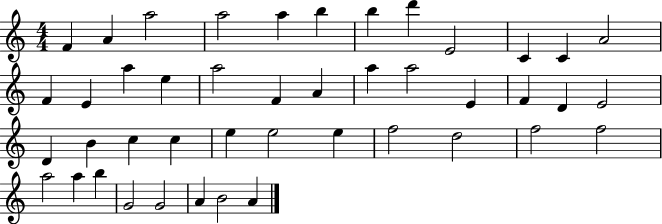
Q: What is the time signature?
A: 4/4